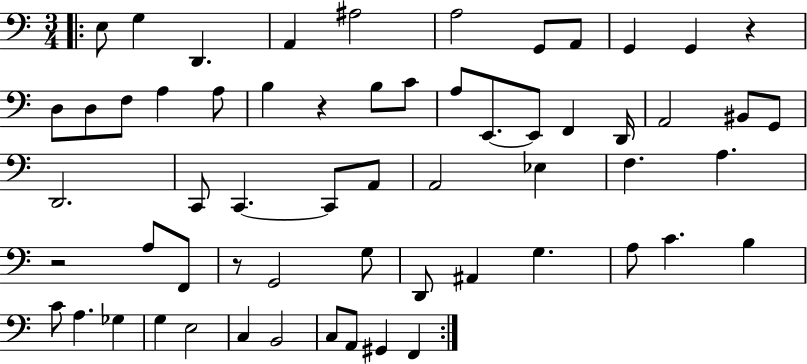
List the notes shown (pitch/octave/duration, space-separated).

E3/e G3/q D2/q. A2/q A#3/h A3/h G2/e A2/e G2/q G2/q R/q D3/e D3/e F3/e A3/q A3/e B3/q R/q B3/e C4/e A3/e E2/e. E2/e F2/q D2/s A2/h B#2/e G2/e D2/h. C2/e C2/q. C2/e A2/e A2/h Eb3/q F3/q. A3/q. R/h A3/e F2/e R/e G2/h G3/e D2/e A#2/q G3/q. A3/e C4/q. B3/q C4/e A3/q. Gb3/q G3/q E3/h C3/q B2/h C3/e A2/e G#2/q F2/q